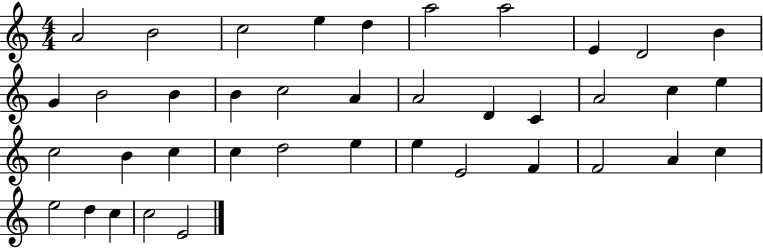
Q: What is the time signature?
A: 4/4